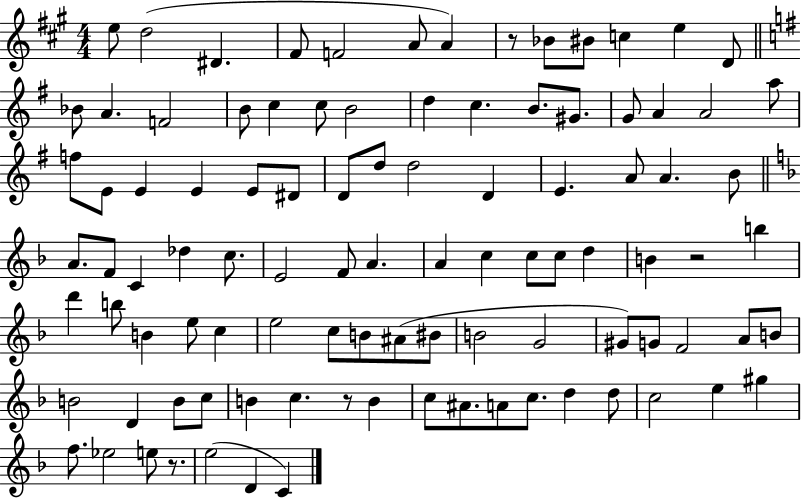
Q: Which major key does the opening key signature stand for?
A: A major